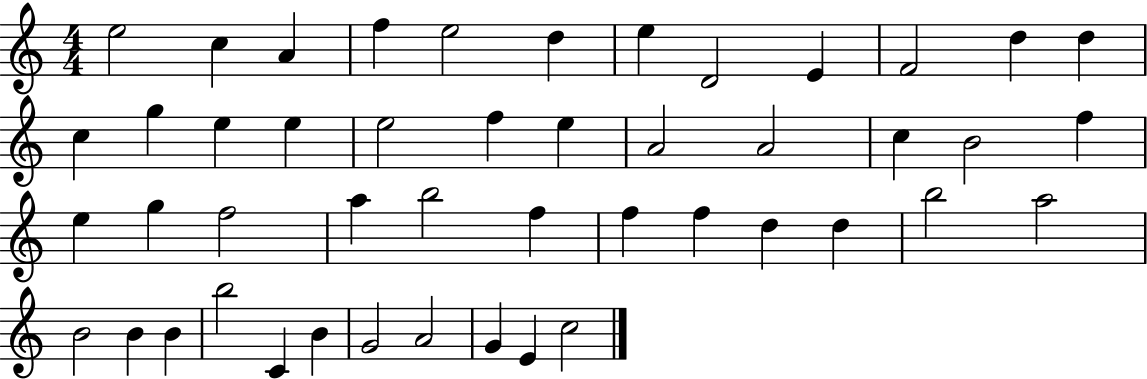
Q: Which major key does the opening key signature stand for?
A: C major